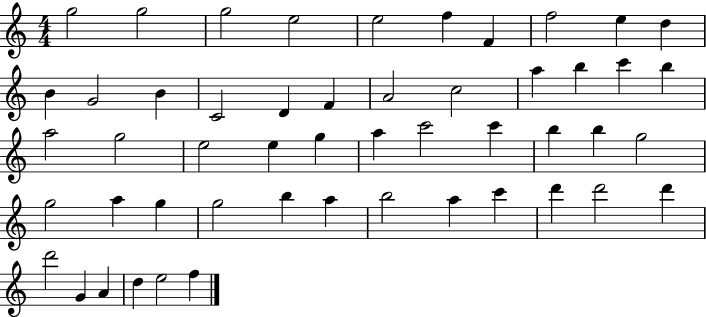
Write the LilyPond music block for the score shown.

{
  \clef treble
  \numericTimeSignature
  \time 4/4
  \key c \major
  g''2 g''2 | g''2 e''2 | e''2 f''4 f'4 | f''2 e''4 d''4 | \break b'4 g'2 b'4 | c'2 d'4 f'4 | a'2 c''2 | a''4 b''4 c'''4 b''4 | \break a''2 g''2 | e''2 e''4 g''4 | a''4 c'''2 c'''4 | b''4 b''4 g''2 | \break g''2 a''4 g''4 | g''2 b''4 a''4 | b''2 a''4 c'''4 | d'''4 d'''2 d'''4 | \break d'''2 g'4 a'4 | d''4 e''2 f''4 | \bar "|."
}